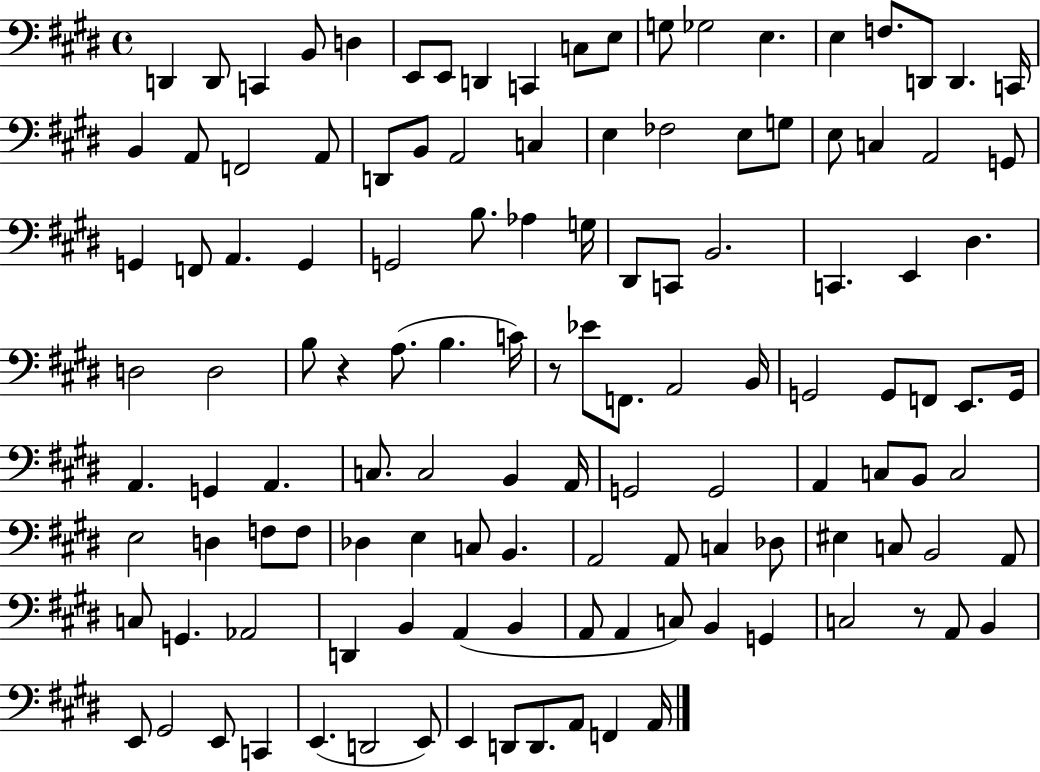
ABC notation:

X:1
T:
M:C
L:1/8
K:E clef=bass
=D,,2 =D,, =C,,2 B,, =D,2 | E,, E,, =D,,2 =C,,2 =C, E, | =G, _G,4 E,3 | E,2 =F,3/2 =D,, =D,,3 =C,,/2 |
B,,2 A,, =F,,4 A,, | =D,, B,, A,,4 =C,2 | E,2 _F,4 E, =G, | E, =C,2 A,,4 =G,, |
=G,,2 =F,, A,,3 =G,,2 | =G,,4 B,3/2 _A,2 =G,/2 | D,, =C,, B,,6 | =C,,3 E,,2 D,3 |
=D,4 =D,4 | B, z2 (A,3/2 B,3 =C/2) | z _E =F,,3/2 A,,4 B,,/2 | =G,,4 =G,, =F,, E,,3/2 =G,,/2 |
A,,3 =G,,2 A,,3 | =C,3/2 =C,4 B,,2 A,,/2 | =G,,4 =G,,4 | A,,2 =C, B,, =C,4 |
E,4 =D,2 =F, =F, | _D,2 E,2 =C, B,,3 | A,,4 A,, =C,2 _D, | ^E,2 =C, B,,4 A,, |
=C, =G,,3 _A,,4 | =D,,2 B,,2 (A,,2 B,,2 | A,, A,,2 =C,) B,,2 =G,,2 | =C,4 z A,, B,,2 |
E,, G,,4 E,, =C,,2 | (E,,3 =D,,4 E,,) | E,,2 =D,, =D,,3/2 A,, =F,,2 A,,/2 |]